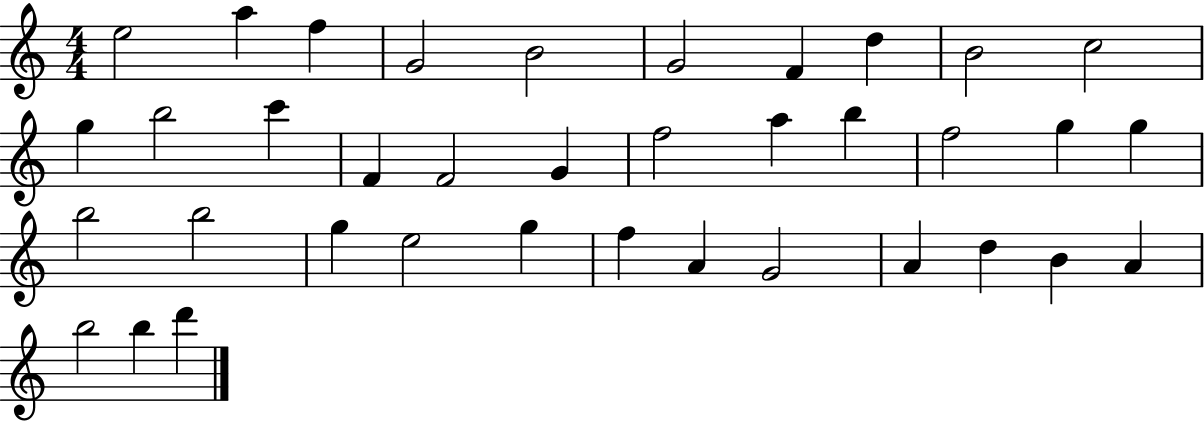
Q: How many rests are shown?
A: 0